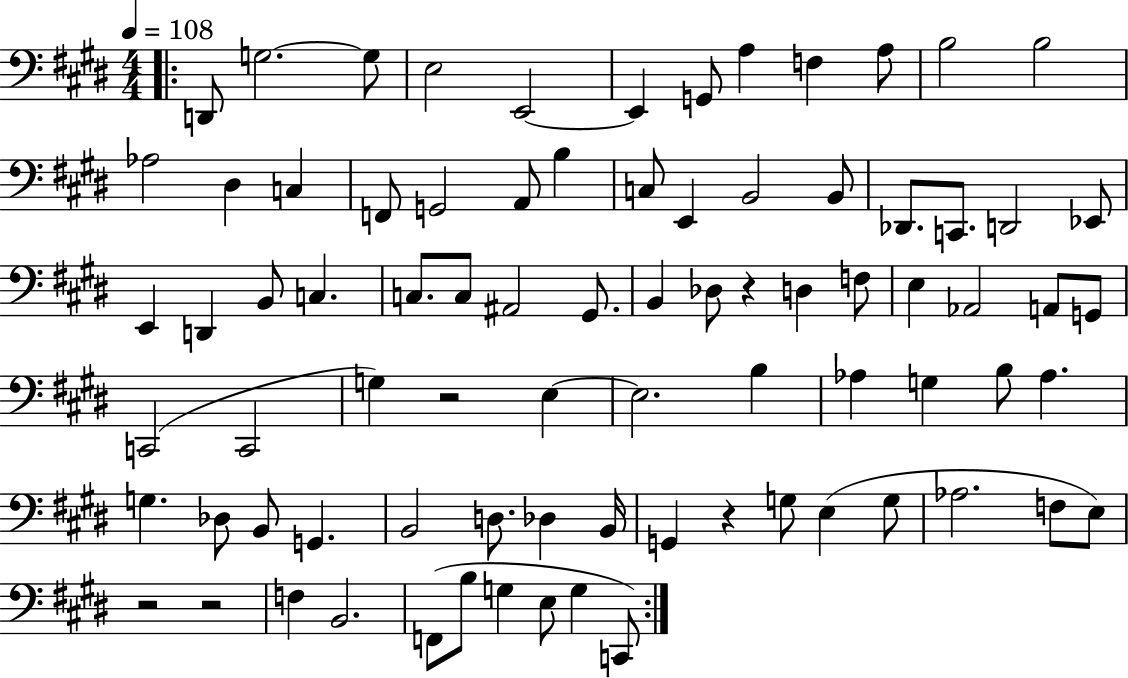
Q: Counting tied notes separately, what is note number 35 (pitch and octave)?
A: G#2